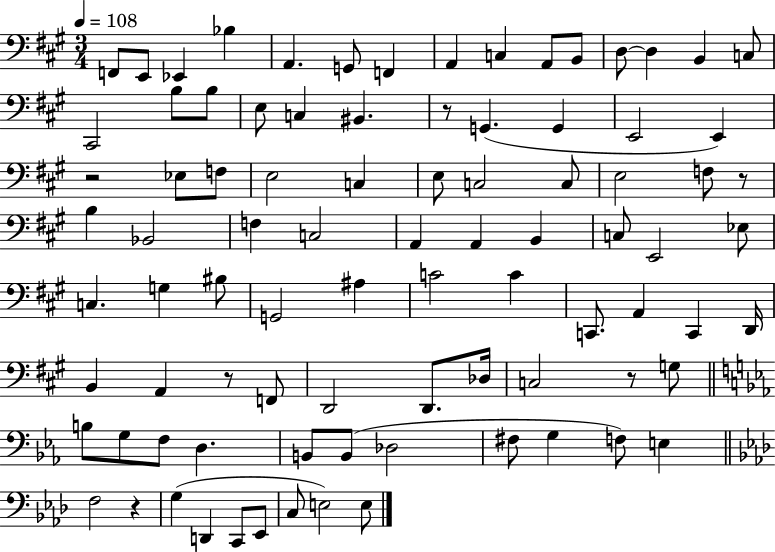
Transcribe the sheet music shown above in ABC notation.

X:1
T:
M:3/4
L:1/8
Q:1/4=108
K:A clef=bass
=F,, E,, _E,,2 _B,2 | A,,3 =G,, =F,,2 | A,,2 =C,2 A,, B,, | D,- D,2 B,,2 =C, |
C,,4 B, B, | E, =C,2 ^B,,3 | z (=G,,3 =G,,2 | E,,4 E,,2) |
z4 _E, =F, | E,4 =C,2 | E, =C,4 =C, | E,4 =F, z |
B,2 _B,,4 | =F,2 =C,4 | A,,2 A,,2 B,,2 | =C, E,,4 _E, |
=C,3 =G,2 ^B, | =G,,4 ^A,2 | =C4 =C2 | =C,,3/2 A,,2 =C,,2 D,,/2 |
B,,2 A,,2 z =F,, | D,,4 D,,3/2 _D,/2 | =C,4 z =G, ||
K:Eb clef=bass
=B, G, F, D,3 | =B,, (=B,, _D,4 | ^F, G,2 =F,) =E,2 ||
K:Fm clef=bass
F,4 z2 | (G,2 =D,,2 C,, E,, | C, =E,4) =E, |]